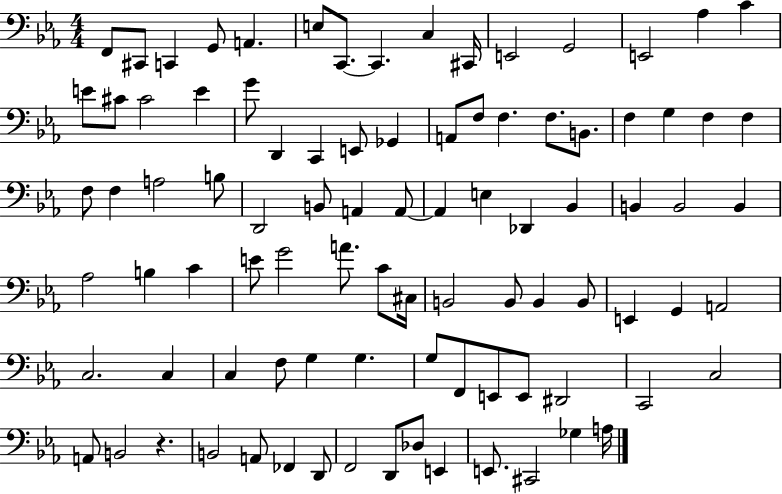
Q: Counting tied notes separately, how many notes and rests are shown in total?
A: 91